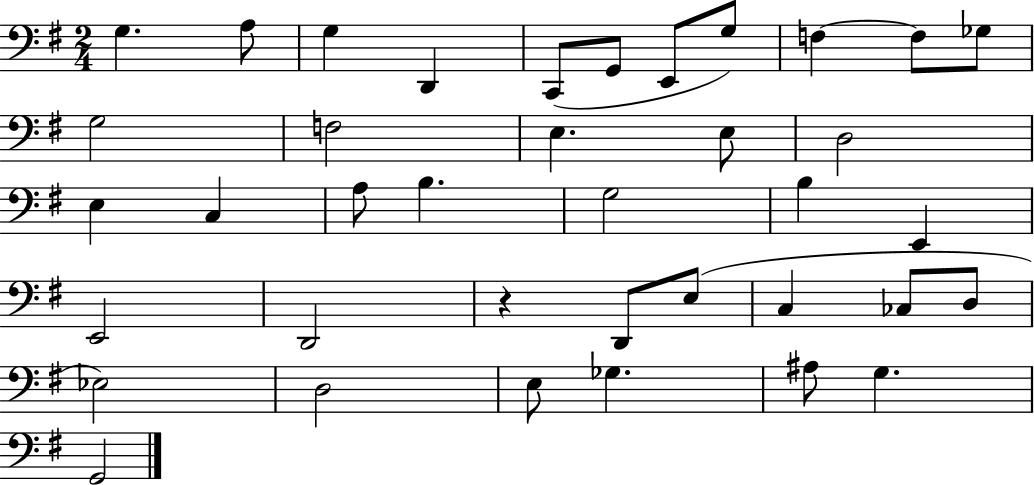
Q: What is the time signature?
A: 2/4